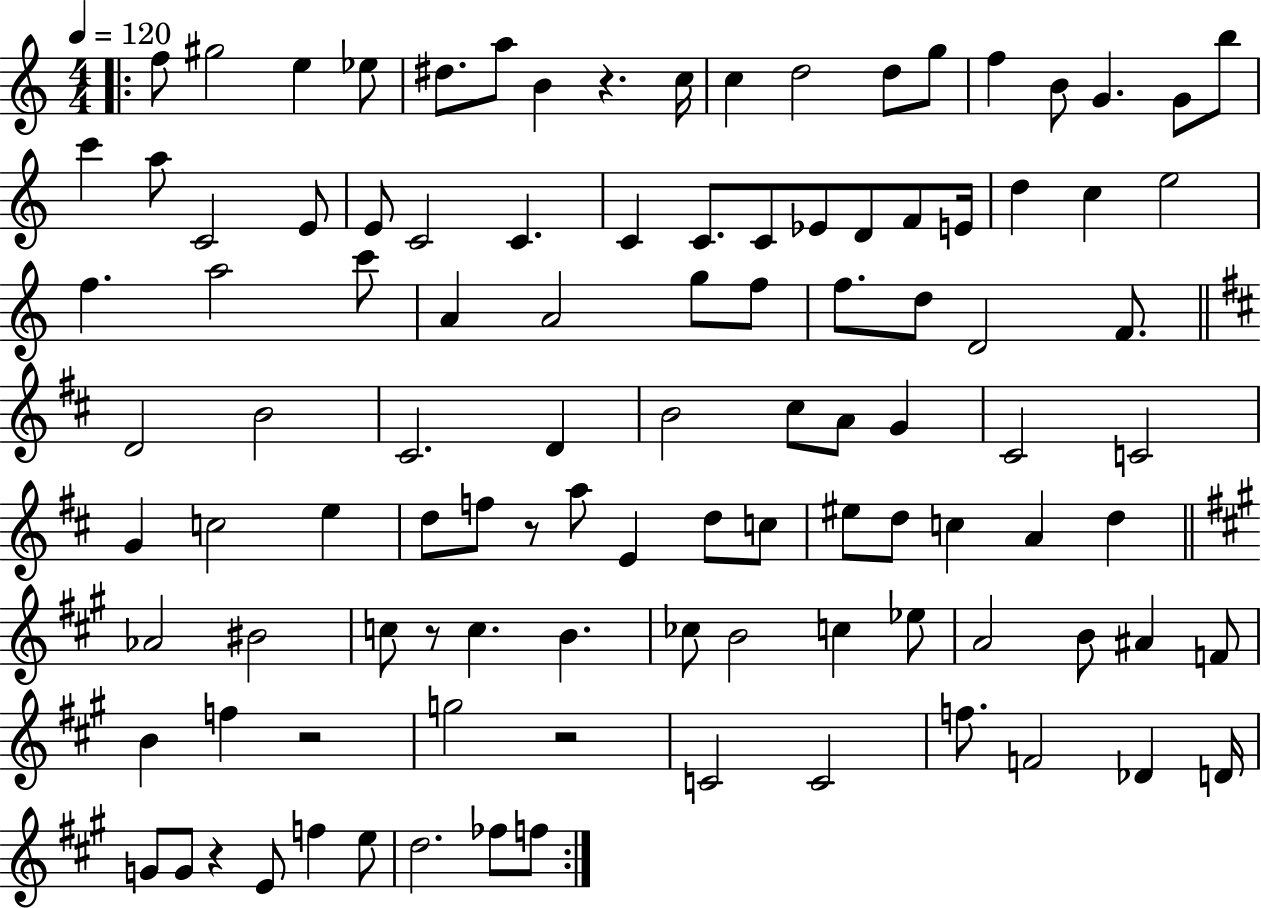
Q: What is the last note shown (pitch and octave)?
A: F5